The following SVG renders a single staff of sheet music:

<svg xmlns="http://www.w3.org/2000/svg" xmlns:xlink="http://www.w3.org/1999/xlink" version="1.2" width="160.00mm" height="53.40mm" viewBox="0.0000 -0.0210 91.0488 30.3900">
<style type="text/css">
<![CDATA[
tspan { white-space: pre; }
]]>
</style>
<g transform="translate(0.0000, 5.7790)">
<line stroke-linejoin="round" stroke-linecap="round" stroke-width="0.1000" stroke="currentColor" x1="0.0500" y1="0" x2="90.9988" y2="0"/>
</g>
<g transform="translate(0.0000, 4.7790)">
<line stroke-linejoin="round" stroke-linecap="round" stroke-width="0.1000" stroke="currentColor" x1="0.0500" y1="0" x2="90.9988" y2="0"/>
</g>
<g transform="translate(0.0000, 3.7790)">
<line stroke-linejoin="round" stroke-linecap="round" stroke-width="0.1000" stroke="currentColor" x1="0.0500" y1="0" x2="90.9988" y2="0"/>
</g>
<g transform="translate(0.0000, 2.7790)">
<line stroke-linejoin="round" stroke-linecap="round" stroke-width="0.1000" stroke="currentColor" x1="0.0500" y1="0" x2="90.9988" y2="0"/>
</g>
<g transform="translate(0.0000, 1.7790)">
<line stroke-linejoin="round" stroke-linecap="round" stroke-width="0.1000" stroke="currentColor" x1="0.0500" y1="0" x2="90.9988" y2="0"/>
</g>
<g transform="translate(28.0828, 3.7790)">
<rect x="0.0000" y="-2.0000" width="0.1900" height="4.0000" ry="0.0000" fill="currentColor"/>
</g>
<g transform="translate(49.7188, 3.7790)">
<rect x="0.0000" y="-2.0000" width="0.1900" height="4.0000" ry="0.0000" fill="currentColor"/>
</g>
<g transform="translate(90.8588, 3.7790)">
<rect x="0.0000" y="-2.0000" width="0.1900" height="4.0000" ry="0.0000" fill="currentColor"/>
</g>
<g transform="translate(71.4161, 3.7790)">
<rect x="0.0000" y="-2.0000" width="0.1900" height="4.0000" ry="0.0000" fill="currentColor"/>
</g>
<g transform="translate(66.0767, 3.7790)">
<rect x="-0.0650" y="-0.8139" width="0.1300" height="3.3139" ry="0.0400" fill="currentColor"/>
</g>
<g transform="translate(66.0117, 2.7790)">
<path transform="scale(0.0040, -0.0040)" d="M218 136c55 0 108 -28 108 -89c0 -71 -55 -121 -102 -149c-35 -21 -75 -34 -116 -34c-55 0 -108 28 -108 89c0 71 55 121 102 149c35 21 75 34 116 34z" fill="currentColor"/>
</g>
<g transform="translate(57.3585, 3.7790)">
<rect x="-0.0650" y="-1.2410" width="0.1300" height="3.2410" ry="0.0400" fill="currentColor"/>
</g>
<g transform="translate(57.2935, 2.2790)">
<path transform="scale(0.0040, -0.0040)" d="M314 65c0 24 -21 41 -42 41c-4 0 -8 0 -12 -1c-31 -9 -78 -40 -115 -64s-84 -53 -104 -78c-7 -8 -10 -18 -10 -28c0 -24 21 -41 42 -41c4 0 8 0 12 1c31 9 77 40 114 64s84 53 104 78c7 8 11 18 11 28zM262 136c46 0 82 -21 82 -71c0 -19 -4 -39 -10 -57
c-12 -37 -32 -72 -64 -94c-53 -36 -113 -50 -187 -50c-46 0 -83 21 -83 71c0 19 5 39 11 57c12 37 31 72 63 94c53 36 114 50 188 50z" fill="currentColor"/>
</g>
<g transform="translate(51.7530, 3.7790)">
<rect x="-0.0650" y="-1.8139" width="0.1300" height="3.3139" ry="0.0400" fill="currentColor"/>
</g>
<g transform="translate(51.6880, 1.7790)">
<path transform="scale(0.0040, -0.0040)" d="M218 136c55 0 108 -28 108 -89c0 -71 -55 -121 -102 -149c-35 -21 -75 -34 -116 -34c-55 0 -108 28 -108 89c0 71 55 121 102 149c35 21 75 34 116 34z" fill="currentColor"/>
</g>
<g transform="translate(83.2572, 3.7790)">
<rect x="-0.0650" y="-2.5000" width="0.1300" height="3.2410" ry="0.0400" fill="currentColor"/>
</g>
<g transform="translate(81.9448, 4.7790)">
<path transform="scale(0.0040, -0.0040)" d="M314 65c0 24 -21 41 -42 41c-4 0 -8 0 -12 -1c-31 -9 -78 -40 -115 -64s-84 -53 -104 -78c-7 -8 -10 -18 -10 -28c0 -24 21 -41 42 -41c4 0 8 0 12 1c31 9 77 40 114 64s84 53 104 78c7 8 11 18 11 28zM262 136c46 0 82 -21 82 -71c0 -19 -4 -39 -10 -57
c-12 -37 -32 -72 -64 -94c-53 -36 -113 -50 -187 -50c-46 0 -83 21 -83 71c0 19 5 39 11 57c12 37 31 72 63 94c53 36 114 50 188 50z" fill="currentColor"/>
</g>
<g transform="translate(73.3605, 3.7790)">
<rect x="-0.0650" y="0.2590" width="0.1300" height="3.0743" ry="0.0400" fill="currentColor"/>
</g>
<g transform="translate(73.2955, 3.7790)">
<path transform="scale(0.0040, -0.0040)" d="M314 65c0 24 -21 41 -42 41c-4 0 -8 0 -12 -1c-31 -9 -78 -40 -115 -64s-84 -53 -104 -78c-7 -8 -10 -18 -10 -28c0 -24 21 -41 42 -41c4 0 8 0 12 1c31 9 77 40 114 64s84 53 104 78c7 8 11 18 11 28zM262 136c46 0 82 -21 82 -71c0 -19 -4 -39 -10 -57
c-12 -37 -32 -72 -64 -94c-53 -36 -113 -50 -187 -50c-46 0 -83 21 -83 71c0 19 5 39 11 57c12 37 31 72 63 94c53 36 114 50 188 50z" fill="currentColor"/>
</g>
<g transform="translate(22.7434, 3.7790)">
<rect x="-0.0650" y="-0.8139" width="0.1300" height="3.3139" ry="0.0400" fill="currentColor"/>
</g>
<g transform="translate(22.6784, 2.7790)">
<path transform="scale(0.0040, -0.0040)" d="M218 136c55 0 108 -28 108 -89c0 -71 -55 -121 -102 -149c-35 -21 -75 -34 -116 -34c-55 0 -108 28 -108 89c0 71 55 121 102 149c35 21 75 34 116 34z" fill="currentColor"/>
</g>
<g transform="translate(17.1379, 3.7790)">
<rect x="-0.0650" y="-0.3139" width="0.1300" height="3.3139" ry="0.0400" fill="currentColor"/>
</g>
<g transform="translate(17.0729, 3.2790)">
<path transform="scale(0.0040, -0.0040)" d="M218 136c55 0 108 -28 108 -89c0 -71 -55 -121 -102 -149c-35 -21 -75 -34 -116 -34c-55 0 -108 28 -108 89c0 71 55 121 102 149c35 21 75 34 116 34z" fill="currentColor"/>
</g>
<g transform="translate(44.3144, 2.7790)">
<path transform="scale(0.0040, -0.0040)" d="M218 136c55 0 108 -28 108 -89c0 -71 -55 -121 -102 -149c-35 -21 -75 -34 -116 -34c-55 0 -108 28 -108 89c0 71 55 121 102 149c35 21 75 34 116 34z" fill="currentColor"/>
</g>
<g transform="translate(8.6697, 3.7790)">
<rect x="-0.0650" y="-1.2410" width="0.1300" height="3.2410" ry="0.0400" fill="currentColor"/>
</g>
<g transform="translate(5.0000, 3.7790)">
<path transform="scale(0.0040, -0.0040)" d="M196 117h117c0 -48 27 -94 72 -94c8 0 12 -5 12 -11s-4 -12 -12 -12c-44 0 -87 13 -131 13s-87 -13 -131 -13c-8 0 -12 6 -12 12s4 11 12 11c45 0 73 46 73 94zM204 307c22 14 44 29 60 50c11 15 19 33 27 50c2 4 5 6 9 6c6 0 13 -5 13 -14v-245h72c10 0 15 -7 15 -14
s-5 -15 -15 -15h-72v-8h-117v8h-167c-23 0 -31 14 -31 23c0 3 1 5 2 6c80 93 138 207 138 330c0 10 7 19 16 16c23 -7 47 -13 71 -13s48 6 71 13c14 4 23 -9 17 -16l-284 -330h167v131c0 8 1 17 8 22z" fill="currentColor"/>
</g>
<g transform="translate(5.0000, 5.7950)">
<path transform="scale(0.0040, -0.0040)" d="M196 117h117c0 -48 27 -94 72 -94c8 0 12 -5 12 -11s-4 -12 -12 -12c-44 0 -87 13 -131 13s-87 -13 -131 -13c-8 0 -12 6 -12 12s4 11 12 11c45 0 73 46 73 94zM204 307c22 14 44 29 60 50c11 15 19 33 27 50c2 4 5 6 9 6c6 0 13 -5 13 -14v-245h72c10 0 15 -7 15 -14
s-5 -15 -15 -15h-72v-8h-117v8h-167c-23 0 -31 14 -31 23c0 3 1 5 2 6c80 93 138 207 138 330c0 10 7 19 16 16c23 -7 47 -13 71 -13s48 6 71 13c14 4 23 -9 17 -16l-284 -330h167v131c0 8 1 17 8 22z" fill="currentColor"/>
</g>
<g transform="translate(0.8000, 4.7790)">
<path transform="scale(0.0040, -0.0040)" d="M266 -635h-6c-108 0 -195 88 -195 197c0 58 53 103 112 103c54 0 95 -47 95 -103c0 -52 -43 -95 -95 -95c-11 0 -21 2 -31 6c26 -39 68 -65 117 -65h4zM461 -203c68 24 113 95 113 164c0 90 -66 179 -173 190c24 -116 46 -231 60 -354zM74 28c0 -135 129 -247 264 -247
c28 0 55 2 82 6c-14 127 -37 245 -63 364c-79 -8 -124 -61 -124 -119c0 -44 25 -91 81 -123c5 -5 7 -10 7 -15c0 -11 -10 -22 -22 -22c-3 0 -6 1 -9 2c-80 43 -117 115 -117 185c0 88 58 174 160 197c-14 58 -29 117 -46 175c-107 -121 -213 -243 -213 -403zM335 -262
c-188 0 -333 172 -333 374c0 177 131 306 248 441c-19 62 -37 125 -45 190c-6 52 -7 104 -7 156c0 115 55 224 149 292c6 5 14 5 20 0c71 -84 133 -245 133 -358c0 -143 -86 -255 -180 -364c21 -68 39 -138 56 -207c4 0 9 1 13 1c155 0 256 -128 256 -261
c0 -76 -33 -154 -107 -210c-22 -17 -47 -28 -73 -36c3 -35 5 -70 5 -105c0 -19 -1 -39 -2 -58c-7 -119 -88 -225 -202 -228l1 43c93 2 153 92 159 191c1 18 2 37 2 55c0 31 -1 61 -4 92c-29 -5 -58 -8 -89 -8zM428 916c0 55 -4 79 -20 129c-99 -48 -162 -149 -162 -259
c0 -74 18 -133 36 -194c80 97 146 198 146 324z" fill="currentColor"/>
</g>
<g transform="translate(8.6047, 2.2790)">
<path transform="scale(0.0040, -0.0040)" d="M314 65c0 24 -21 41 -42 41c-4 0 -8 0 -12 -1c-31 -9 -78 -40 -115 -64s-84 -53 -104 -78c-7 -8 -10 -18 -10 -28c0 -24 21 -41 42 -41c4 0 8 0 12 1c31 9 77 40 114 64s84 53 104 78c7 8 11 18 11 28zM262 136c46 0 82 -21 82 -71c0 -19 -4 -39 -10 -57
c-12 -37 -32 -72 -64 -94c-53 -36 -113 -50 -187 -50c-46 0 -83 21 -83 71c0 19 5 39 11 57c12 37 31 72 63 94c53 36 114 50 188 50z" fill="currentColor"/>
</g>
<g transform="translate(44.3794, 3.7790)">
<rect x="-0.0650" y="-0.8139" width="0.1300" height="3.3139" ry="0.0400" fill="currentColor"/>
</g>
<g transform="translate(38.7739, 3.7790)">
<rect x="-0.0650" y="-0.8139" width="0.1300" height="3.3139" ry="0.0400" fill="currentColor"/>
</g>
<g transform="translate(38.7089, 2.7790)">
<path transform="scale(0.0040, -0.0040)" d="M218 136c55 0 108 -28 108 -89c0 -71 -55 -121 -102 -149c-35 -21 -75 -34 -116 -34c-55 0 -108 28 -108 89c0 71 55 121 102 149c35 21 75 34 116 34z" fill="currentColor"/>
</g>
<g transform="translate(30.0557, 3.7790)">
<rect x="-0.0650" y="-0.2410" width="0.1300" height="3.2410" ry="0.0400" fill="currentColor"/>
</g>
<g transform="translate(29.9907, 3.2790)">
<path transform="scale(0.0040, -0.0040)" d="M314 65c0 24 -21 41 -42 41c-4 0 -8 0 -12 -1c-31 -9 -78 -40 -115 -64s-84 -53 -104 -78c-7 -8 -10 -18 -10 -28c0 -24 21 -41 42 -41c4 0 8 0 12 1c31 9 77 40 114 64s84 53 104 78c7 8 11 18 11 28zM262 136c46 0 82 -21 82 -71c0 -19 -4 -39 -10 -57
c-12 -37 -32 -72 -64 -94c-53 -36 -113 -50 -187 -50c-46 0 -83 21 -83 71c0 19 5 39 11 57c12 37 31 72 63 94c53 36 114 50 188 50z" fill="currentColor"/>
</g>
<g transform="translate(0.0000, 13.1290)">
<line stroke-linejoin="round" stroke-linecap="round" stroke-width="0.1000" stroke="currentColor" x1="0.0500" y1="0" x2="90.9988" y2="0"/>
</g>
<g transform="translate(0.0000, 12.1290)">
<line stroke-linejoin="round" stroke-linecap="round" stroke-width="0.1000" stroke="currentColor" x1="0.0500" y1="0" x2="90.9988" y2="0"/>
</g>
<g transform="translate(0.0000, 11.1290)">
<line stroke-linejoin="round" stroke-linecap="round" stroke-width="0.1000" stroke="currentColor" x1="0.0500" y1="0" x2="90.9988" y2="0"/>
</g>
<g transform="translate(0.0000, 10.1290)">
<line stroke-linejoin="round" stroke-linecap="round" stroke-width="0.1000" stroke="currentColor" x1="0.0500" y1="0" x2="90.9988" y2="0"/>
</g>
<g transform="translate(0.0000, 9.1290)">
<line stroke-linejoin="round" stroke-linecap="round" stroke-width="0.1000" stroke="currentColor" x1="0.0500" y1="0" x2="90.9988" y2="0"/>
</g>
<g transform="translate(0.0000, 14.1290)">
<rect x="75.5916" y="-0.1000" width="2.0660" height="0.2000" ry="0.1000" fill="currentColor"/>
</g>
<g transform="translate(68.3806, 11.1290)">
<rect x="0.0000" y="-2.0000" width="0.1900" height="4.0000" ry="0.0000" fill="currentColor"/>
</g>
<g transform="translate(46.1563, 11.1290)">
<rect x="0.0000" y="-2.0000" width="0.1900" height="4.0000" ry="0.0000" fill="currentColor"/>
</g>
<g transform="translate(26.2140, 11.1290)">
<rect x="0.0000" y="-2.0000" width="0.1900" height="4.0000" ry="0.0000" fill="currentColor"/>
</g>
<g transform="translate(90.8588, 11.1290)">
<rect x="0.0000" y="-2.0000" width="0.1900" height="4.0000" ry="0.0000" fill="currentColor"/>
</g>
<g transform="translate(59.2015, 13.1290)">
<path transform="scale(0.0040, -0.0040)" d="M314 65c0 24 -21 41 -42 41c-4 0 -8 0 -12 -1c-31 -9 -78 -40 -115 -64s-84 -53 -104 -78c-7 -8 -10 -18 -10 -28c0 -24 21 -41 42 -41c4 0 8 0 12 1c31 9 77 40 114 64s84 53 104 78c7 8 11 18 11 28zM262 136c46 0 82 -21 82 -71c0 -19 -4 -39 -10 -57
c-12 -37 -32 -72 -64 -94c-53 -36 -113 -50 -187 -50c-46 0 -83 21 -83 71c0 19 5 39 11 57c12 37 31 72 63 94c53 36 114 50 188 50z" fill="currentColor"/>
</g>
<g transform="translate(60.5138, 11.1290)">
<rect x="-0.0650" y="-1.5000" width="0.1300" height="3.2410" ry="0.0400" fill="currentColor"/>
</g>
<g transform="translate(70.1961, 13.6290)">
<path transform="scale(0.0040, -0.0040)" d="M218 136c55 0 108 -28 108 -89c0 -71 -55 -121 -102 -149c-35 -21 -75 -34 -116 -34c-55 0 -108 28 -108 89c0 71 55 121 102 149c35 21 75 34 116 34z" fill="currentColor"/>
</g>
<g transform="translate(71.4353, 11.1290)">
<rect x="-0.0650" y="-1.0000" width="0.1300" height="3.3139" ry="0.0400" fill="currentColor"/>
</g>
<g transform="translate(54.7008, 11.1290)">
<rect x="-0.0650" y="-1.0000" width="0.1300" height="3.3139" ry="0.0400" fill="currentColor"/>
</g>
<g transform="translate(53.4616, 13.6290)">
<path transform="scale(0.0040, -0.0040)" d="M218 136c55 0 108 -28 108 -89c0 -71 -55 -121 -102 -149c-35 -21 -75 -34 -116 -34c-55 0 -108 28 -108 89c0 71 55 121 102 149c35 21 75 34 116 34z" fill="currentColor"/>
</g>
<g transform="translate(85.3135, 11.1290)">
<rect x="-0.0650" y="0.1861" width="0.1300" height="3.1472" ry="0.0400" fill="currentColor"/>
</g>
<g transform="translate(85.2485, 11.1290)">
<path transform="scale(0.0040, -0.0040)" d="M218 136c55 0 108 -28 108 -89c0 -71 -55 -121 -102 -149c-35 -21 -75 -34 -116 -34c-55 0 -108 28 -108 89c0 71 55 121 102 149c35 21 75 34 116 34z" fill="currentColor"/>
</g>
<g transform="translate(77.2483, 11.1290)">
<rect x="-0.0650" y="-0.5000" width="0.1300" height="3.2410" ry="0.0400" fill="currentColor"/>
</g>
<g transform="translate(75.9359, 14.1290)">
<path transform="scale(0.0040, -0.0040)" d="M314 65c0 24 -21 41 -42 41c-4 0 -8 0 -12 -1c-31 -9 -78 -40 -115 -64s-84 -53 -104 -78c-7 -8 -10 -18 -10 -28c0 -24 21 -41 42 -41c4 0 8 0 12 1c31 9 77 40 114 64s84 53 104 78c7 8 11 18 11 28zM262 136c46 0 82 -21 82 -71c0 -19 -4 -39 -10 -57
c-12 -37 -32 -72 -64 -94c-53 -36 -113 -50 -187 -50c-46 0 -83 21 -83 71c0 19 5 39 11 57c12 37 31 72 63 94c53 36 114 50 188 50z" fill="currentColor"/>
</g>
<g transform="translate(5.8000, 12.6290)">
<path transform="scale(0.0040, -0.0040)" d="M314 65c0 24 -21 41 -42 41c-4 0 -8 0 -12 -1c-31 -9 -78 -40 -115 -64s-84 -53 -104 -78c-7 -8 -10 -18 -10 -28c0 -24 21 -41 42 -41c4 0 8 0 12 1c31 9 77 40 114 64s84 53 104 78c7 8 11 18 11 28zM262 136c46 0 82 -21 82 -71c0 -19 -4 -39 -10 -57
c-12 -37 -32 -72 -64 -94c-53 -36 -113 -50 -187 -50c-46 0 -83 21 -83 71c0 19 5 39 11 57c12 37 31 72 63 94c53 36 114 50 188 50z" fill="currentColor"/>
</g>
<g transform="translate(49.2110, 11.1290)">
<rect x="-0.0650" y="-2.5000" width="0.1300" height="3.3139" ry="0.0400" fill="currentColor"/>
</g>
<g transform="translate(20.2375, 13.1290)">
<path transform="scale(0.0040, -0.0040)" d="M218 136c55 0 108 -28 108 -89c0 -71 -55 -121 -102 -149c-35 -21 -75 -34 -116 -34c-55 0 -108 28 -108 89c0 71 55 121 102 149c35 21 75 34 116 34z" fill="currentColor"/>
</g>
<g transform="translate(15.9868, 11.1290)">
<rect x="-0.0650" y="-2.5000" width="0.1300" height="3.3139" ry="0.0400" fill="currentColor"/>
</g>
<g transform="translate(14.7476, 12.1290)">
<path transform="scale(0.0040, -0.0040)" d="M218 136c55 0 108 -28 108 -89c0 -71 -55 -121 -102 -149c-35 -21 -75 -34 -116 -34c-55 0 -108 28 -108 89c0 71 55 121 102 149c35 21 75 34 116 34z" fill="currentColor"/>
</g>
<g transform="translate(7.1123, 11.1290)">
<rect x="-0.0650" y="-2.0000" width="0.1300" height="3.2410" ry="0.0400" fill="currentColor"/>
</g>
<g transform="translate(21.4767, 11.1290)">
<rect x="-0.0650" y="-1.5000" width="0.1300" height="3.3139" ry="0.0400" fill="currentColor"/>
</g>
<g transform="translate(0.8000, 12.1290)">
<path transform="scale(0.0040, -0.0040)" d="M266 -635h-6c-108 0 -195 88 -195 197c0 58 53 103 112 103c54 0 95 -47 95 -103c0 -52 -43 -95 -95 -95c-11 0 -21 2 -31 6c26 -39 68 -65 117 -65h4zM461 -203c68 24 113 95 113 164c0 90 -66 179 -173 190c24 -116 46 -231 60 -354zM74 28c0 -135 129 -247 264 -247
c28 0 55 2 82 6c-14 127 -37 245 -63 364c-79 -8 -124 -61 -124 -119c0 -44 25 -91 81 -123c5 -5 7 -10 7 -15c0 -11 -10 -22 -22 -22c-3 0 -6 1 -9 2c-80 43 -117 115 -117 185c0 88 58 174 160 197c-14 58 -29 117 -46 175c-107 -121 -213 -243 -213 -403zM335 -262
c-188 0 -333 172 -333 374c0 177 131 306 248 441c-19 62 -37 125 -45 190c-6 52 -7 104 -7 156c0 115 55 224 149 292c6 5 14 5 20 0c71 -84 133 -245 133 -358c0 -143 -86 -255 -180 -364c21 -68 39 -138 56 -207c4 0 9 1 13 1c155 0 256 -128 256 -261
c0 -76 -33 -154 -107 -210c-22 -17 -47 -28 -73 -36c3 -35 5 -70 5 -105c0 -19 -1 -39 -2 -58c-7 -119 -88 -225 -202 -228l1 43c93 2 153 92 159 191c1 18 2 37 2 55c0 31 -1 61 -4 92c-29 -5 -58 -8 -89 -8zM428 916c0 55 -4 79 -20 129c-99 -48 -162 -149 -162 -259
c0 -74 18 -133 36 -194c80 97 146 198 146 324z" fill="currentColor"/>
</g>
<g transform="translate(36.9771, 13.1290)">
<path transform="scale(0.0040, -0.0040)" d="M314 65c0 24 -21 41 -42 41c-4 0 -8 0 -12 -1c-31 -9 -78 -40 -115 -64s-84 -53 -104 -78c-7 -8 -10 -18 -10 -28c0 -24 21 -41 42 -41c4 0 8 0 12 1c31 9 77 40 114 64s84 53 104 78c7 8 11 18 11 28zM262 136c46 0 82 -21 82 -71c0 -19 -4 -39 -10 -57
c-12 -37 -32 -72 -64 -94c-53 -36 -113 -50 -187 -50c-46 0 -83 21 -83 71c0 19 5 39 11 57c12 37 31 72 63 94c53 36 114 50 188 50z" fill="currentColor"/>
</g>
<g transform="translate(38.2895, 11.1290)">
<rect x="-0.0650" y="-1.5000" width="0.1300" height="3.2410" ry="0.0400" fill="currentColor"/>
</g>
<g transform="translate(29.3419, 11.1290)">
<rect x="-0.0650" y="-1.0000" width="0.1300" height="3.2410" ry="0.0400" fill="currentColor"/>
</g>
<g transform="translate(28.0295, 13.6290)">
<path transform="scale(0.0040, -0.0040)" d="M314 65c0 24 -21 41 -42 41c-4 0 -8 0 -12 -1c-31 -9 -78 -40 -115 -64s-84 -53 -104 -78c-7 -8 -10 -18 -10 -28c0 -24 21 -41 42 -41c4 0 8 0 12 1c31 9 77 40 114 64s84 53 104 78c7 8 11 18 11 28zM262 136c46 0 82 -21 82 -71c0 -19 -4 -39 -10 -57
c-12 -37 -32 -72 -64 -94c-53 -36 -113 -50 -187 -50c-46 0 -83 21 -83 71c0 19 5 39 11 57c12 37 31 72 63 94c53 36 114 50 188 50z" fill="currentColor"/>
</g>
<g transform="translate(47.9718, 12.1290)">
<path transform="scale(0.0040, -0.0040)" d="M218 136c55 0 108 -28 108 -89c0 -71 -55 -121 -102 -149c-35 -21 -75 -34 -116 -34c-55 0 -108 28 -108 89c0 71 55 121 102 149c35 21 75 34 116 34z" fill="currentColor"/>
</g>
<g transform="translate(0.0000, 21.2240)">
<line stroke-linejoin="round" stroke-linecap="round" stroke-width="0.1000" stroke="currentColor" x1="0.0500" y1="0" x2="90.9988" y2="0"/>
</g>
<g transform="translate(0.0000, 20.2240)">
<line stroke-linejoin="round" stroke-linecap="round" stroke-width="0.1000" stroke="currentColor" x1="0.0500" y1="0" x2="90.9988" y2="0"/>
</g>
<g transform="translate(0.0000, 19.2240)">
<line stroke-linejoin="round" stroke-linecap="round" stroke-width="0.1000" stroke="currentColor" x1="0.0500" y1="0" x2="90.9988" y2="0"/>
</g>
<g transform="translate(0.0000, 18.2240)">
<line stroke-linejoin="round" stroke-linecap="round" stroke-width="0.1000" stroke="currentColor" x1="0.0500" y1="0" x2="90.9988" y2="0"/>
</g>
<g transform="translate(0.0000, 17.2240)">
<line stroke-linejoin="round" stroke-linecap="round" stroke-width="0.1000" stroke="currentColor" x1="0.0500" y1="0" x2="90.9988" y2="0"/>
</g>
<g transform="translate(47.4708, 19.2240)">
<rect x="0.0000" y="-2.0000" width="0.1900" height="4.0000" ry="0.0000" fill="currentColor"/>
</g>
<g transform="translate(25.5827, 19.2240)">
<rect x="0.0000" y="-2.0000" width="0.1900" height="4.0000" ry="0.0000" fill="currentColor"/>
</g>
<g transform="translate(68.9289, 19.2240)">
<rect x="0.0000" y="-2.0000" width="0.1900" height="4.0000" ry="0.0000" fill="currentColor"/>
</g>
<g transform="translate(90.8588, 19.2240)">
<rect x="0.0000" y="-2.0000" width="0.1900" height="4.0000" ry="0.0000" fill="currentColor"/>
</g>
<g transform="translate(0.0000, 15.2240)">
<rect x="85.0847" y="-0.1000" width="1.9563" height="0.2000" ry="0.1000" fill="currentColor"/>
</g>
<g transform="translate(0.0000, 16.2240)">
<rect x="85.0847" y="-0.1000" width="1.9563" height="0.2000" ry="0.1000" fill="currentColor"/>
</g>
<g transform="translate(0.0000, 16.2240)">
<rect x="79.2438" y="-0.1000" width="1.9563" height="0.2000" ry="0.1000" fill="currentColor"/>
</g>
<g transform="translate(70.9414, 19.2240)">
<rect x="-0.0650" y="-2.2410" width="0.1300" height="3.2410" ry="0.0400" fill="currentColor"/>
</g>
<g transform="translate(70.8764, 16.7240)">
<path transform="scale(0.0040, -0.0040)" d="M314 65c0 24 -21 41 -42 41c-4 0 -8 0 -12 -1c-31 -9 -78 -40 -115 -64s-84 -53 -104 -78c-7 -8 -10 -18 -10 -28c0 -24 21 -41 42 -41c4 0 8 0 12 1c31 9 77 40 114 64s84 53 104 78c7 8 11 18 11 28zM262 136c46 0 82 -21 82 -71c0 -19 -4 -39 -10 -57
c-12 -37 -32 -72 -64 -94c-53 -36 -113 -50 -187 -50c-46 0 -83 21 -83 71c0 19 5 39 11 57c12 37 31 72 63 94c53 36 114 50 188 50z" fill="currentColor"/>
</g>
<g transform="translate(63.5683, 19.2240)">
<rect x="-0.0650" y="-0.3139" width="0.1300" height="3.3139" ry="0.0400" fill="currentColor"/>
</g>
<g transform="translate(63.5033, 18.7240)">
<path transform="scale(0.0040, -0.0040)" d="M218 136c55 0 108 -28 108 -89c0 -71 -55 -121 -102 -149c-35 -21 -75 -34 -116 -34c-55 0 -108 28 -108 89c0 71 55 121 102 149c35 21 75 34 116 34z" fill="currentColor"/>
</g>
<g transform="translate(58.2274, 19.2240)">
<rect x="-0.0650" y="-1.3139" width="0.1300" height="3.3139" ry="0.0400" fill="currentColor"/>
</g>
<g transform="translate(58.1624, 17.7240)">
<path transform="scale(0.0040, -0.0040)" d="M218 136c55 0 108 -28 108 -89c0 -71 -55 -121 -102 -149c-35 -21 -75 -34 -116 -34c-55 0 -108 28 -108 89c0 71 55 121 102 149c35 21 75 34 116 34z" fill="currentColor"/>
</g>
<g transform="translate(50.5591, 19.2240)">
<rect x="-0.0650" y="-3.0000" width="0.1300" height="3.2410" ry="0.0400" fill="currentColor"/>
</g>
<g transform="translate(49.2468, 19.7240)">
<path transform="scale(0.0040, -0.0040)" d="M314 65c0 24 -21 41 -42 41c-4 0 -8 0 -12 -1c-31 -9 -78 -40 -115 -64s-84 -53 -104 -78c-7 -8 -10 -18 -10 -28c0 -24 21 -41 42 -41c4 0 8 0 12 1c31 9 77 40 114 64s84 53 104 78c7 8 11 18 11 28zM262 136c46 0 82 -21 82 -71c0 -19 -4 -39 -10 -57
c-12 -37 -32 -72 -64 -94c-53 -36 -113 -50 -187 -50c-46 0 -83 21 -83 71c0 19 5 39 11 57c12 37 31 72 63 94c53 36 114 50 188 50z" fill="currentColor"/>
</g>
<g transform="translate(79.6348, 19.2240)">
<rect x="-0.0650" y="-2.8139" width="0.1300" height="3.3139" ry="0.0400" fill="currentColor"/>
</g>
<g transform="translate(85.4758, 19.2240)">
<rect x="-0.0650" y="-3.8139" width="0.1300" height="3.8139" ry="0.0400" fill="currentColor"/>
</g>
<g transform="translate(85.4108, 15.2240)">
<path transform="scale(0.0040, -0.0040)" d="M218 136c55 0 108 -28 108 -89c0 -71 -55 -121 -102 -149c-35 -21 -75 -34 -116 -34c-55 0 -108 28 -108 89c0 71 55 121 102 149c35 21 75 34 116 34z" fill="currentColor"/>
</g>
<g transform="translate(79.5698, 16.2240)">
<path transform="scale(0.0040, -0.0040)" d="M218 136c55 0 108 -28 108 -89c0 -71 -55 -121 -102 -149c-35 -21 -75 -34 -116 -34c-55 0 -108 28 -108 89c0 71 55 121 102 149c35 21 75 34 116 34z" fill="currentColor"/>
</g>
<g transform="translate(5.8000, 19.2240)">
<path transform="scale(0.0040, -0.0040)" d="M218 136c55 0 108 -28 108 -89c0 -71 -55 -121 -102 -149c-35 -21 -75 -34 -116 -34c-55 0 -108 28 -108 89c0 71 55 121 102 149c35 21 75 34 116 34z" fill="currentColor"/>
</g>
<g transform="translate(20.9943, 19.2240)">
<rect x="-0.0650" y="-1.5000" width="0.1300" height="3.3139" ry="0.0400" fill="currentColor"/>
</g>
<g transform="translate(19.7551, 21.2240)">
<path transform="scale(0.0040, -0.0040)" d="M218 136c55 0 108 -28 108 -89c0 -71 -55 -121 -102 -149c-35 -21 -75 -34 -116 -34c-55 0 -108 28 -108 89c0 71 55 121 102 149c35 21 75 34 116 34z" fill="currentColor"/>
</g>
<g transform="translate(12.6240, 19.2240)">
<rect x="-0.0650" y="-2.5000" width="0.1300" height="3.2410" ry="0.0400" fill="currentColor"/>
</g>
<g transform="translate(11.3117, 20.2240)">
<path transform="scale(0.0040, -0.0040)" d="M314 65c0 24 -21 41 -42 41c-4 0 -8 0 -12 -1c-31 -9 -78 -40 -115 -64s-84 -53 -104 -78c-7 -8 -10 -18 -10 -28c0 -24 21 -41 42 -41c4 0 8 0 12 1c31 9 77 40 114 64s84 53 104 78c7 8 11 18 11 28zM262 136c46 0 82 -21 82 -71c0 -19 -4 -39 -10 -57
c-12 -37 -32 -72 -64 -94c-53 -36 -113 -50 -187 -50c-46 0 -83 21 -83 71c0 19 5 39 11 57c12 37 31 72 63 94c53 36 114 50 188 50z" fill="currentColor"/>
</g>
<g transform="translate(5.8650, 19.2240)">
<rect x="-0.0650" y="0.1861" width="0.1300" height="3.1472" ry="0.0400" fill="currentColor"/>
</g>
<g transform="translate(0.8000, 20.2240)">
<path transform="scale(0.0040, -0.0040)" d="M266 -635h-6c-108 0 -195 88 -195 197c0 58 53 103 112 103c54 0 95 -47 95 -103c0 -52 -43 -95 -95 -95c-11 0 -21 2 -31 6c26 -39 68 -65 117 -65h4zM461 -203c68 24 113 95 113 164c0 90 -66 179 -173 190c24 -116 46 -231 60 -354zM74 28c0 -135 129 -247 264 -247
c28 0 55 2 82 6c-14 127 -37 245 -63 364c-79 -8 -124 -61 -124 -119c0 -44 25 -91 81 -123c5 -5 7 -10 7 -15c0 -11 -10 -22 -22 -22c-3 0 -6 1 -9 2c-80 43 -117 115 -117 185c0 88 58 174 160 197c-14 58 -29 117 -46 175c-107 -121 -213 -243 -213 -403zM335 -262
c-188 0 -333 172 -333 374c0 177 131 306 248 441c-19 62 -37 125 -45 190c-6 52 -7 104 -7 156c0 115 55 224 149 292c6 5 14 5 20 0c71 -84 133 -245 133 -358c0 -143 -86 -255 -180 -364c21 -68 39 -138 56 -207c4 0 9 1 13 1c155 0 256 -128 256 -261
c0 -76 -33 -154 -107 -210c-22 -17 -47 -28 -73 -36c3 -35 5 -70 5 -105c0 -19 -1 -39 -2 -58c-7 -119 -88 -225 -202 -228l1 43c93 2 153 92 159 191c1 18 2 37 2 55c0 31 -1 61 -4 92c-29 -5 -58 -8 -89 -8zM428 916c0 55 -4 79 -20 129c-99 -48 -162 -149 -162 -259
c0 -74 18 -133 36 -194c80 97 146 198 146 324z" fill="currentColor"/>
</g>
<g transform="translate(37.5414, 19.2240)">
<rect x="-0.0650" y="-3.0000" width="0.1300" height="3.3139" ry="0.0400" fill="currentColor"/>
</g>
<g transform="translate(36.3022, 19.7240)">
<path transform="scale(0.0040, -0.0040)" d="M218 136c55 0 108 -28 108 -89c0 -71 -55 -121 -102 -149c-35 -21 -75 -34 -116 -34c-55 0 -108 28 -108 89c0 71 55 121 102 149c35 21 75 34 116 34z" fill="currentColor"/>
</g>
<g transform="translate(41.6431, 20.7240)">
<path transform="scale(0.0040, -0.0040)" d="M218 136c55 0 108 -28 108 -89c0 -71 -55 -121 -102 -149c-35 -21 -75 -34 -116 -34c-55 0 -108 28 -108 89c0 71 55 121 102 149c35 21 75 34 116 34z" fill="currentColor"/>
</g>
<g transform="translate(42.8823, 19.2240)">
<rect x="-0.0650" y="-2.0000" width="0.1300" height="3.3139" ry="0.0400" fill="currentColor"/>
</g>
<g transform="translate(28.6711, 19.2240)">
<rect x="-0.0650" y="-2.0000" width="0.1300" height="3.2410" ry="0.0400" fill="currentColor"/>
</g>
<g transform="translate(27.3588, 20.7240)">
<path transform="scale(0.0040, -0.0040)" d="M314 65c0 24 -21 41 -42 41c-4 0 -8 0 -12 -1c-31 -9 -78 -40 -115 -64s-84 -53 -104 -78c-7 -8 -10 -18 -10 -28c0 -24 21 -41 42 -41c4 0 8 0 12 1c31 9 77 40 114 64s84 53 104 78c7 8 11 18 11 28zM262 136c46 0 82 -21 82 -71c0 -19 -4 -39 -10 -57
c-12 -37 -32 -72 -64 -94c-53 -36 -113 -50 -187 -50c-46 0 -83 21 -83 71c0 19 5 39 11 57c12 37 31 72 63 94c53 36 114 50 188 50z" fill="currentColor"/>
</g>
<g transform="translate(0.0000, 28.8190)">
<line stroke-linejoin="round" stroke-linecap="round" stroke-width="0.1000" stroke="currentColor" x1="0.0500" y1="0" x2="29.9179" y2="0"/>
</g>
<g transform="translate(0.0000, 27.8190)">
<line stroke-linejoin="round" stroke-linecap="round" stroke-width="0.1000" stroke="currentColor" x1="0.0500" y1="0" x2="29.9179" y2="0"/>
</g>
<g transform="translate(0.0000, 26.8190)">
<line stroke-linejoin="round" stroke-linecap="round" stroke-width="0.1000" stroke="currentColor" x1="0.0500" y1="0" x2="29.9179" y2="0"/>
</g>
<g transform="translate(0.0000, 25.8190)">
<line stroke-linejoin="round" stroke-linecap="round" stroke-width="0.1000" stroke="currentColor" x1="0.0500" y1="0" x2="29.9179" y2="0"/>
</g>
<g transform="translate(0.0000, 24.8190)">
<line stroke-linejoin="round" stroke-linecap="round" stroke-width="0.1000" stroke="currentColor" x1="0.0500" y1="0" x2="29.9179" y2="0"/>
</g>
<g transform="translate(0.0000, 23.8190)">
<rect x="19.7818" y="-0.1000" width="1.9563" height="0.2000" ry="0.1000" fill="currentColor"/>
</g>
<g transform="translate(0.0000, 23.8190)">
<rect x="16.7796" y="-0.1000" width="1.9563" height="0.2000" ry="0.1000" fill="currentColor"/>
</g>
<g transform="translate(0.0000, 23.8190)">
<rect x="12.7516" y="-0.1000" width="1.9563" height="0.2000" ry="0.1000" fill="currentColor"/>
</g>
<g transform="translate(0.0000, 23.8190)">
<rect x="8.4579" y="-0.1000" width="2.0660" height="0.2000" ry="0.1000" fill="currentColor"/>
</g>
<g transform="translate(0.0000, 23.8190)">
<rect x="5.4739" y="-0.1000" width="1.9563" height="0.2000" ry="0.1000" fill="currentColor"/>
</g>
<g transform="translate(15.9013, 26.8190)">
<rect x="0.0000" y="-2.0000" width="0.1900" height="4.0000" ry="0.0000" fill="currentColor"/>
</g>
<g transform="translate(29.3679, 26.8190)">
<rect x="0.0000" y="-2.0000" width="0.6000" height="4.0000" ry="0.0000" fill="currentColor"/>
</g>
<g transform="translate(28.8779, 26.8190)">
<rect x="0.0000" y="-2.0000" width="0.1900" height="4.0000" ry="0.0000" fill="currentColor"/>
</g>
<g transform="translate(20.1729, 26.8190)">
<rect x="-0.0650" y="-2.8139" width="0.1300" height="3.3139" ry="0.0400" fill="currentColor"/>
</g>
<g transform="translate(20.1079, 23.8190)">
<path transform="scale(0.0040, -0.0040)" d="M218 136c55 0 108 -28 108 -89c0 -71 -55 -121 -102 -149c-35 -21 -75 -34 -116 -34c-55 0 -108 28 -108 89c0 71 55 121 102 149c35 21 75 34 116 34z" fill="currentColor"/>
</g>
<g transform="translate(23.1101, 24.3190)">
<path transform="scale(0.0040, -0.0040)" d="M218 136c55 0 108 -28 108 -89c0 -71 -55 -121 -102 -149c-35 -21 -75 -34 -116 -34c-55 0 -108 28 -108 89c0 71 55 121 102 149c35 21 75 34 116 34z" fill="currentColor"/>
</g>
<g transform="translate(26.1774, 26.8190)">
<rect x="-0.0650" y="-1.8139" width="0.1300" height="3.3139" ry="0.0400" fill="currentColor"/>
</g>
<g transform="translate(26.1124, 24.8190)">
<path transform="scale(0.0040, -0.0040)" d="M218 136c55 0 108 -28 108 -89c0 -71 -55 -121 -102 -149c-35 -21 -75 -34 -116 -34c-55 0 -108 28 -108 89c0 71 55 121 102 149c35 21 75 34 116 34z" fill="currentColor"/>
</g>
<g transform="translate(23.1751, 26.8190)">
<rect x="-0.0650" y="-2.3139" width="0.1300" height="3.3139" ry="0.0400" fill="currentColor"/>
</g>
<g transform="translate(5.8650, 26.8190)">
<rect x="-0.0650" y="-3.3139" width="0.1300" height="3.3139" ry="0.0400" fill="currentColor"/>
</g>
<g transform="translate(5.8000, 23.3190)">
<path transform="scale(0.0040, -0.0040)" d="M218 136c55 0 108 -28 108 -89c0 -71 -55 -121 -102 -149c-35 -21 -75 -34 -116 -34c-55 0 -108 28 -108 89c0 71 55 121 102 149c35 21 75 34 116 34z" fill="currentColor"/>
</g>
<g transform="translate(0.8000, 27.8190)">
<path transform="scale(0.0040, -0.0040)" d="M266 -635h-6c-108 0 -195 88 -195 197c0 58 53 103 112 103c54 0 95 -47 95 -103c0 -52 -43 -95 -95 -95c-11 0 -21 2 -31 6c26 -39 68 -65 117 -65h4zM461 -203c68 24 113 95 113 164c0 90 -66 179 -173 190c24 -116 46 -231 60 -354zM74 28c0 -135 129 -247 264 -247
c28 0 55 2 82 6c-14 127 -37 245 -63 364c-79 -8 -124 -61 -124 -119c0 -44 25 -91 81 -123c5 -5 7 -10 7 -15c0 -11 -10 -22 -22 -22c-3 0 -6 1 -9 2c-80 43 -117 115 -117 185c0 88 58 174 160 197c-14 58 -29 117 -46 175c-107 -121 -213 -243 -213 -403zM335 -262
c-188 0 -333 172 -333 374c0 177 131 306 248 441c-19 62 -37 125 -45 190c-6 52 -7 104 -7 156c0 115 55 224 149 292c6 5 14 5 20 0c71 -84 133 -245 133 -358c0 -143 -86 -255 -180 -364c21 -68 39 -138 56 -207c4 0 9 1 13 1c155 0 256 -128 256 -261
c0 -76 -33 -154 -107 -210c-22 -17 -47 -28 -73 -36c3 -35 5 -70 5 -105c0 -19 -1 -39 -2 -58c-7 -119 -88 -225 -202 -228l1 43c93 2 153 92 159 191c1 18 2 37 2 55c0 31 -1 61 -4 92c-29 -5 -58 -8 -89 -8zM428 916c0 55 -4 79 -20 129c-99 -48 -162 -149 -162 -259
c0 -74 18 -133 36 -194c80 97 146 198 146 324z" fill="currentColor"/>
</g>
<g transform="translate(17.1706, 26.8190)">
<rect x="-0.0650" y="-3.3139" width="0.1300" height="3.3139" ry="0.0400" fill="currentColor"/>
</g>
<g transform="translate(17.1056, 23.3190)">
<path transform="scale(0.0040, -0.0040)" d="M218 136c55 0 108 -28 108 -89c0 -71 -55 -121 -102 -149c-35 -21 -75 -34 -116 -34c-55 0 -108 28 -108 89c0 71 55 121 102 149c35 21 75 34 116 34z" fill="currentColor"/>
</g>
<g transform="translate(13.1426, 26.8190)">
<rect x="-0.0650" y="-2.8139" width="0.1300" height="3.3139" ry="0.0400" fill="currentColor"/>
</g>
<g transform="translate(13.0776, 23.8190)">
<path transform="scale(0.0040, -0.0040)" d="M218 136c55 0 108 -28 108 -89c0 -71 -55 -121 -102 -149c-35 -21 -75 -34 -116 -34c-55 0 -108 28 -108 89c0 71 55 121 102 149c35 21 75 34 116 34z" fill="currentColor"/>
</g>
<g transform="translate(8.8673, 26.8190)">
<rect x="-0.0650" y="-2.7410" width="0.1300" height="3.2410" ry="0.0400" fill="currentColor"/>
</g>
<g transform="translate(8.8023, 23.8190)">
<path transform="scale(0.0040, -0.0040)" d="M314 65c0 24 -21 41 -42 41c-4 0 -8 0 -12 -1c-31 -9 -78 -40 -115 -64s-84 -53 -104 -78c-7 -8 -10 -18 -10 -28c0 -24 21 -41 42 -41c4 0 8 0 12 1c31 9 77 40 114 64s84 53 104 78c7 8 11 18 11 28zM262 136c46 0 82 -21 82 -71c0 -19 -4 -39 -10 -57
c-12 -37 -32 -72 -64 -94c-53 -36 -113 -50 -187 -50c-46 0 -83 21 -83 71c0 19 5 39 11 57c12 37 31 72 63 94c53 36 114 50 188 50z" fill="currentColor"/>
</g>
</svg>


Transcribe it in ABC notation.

X:1
T:
M:4/4
L:1/8
K:C
e4 c2 d2 | c4 d2 d2 | f2 e4 d2 | B4 G4 |
F4 G2 E2 | D4 E4 | G2 D2 E4 | D2 C4 B2 |
B2 G4 E2 | F4 A2 F2 | A4 e2 c2 | g4 a2 c'2 |
b2 a4 a2 | b2 a2 g2 f2 |]